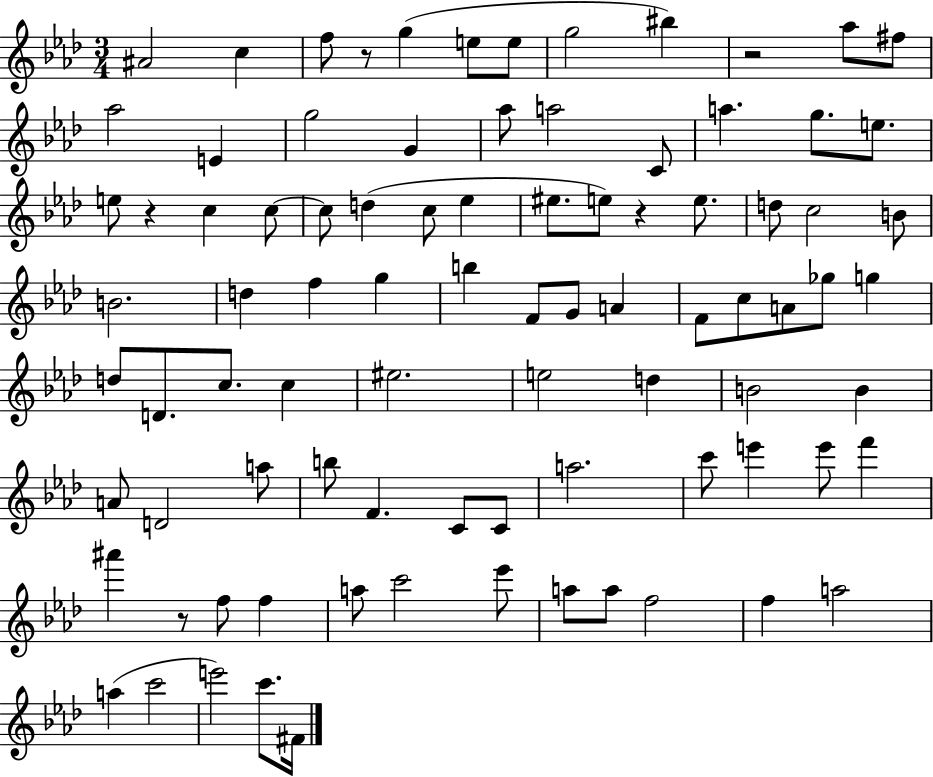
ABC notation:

X:1
T:
M:3/4
L:1/8
K:Ab
^A4 c2 | f z (g2 =e =e | g4 ^b2) | z4 a ^f |
a4 =E2 | g4 G2 | a =a4 C | =a3 g3/2 =e3/2 |
=e z2 c2 c- | c (=d2 c e2 | ^e3/2 =e) z2 =e3/2 | =d c4 =B |
=B6 | =d2 f2 g2 | =b2 F G =A2 | F c =A _g =g2 |
=d =D3/2 c3/2 c2 | ^e6 | =e4 =d2 | =B4 =B2 |
=A =D4 =a | =b F3 C C | =a6 | c' =e'2 =e' f'2 |
^a'2 z f f2 | =a c'4 e' | =a =a f4 | f2 =a4 |
(=a2 c'4 | =e'4) c'3/2 ^F/2 |]